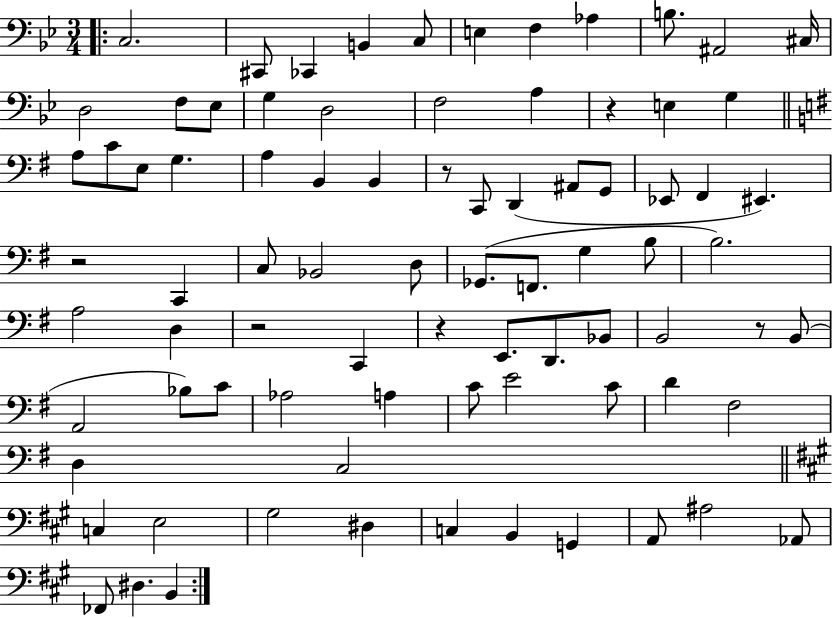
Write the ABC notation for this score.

X:1
T:
M:3/4
L:1/8
K:Bb clef=bass
|: C,6 | ^C,, _C,,2 =B,,2 =C, | =E,2 F,2 _A,2 | =B,3/2 ^A,,4 ^C,/2 |
D,4 F, E, | G,2 D,4 | F,4 A,2 | z2 =E,2 G,2 ||
K:G clef=bass
A, C E, G,3 | A,2 B,,2 B,,2 | z C,, (D,,2 ^A,, G,, | _E,, F,,2 ^E,,3) |
z4 C,,2 | C, _B,,4 D, | (_G,,3/2 =F,,3/2 =G,2 B, | B,6) |
A,4 D,2 | z4 C,,2 | z2 E,,3/2 D,,3/2 _B,, | B,,4 z (B,, |
A,,4 _B,) C | _A,4 =A,2 | C E4 C | D2 F,4 |
D,2 C,4 ||
K:A clef=bass
=C,2 E,4 | G,4 ^D,2 | =C,2 B,,2 =G,,2 | A,, ^A,4 _A,, |
_F,, ^D,3 B,,2 :|